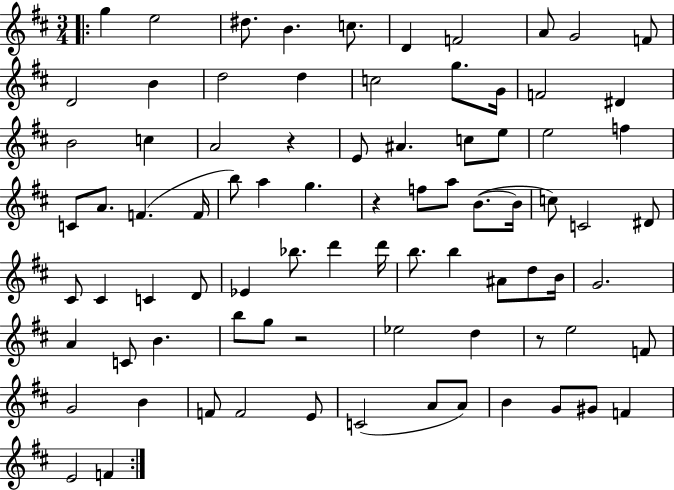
G5/q E5/h D#5/e. B4/q. C5/e. D4/q F4/h A4/e G4/h F4/e D4/h B4/q D5/h D5/q C5/h G5/e. G4/s F4/h D#4/q B4/h C5/q A4/h R/q E4/e A#4/q. C5/e E5/e E5/h F5/q C4/e A4/e. F4/q. F4/s B5/e A5/q G5/q. R/q F5/e A5/e B4/e. B4/s C5/e C4/h D#4/e C#4/e C#4/q C4/q D4/e Eb4/q Bb5/e. D6/q D6/s B5/e. B5/q A#4/e D5/e B4/s G4/h. A4/q C4/e B4/q. B5/e G5/e R/h Eb5/h D5/q R/e E5/h F4/e G4/h B4/q F4/e F4/h E4/e C4/h A4/e A4/e B4/q G4/e G#4/e F4/q E4/h F4/q